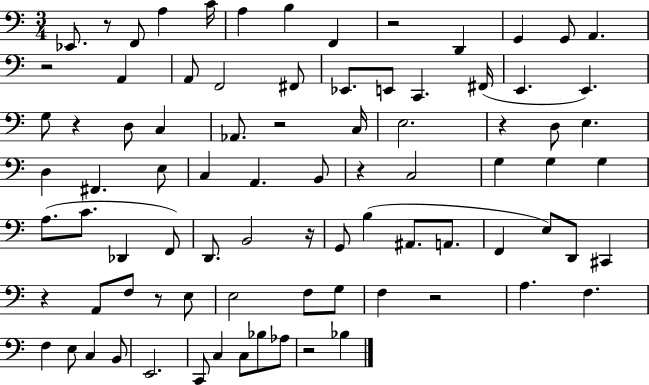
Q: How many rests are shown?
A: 12